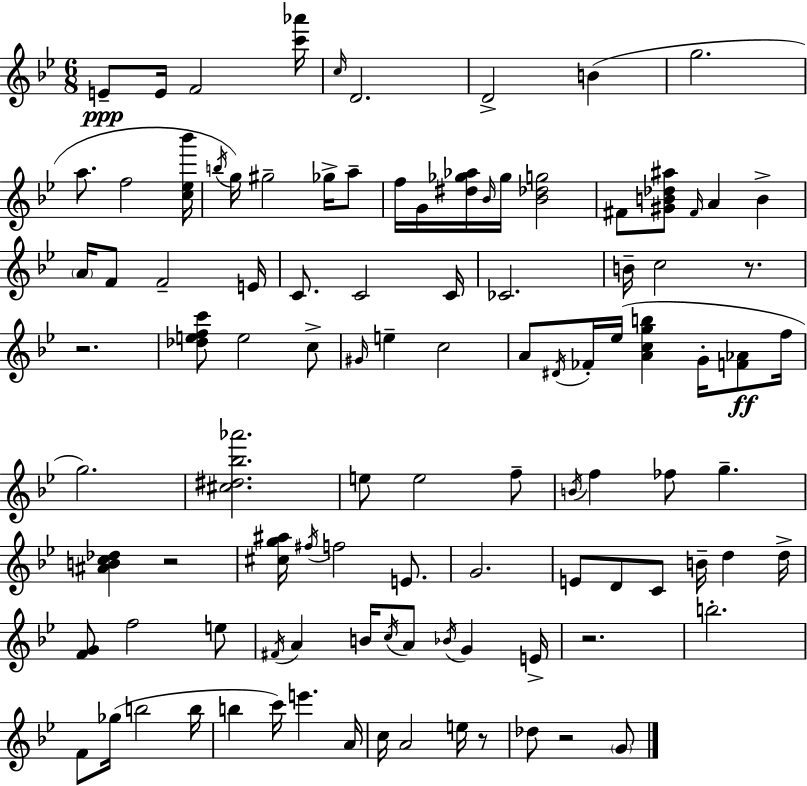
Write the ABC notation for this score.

X:1
T:
M:6/8
L:1/8
K:Bb
!ppp!!tenuto!=E =E/2 F4 [c'_a']/2 | {c/2} D6 | !accent!D4 (=B2 | g6 |
a3/2 f4 [ceb']/2 | {/=b/2} g/2) !tenuto!^g4 !accent!_g/2 !tenuto!a | f/2 G/2 [^d_g_a]/2 {B/2} _g/2 [B_d=g]4 | ^F [^G=B_d^a] {^F/2} =A2 !accent!=B2 |
A/2 F !tenuto!F4 =E/2 | C3/2 C4 C/2 | _C6 | !tenuto!=B/2 c4 z3/2 |
z6 | [_d=efc'] =e4 !accent!c | {^G/2} !tenuto!=e2 c4 | A {/^D/2} ._F/2 (e/2 [Acg=b]2 .G/2 !ff![=F_A] =f/2 |
g6) | [^c^db_a']6 | =e =e4 !tenuto!f | {/=B/2} f2 _f !tenuto!g3 |
[^A=Bc_d]2 z4 | [^cg^a]/2 {/^f/2} =f4 =E3/2 | G6 | =E D C !tenuto!=B/2 d2 !accent!d/2 |
[FG] f4 =e | {/^F/2} A2 =B/2 {/c/2} A {/_B/2} G2 !accent!=E/2 | z6 | .=b6 |
F (_g/2 =b4 =b/2 | =b2 c'/2) =e'3 A/2 | c/2 A4 =e/2 z | _d z4 G |]